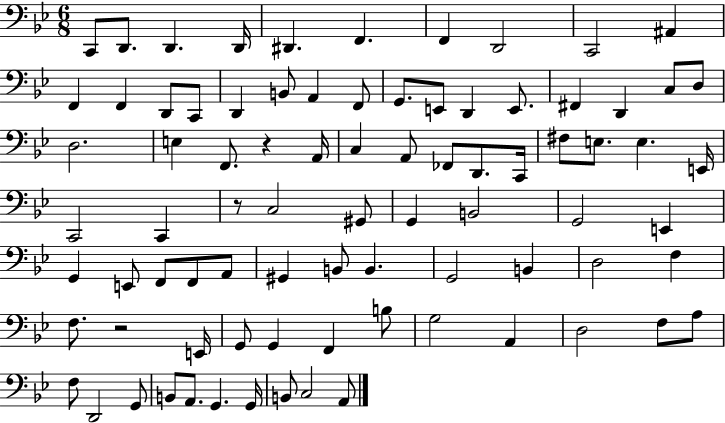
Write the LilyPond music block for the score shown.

{
  \clef bass
  \numericTimeSignature
  \time 6/8
  \key bes \major
  c,8 d,8. d,4. d,16 | dis,4. f,4. | f,4 d,2 | c,2 ais,4 | \break f,4 f,4 d,8 c,8 | d,4 b,8 a,4 f,8 | g,8. e,8 d,4 e,8. | fis,4 d,4 c8 d8 | \break d2. | e4 f,8. r4 a,16 | c4 a,8 fes,8 d,8. c,16 | fis8 e8. e4. e,16 | \break c,2 c,4 | r8 c2 gis,8 | g,4 b,2 | g,2 e,4 | \break g,4 e,8 f,8 f,8 a,8 | gis,4 b,8 b,4. | g,2 b,4 | d2 f4 | \break f8. r2 e,16 | g,8 g,4 f,4 b8 | g2 a,4 | d2 f8 a8 | \break f8 d,2 g,8 | b,8 a,8. g,4. g,16 | b,8 c2 a,8 | \bar "|."
}